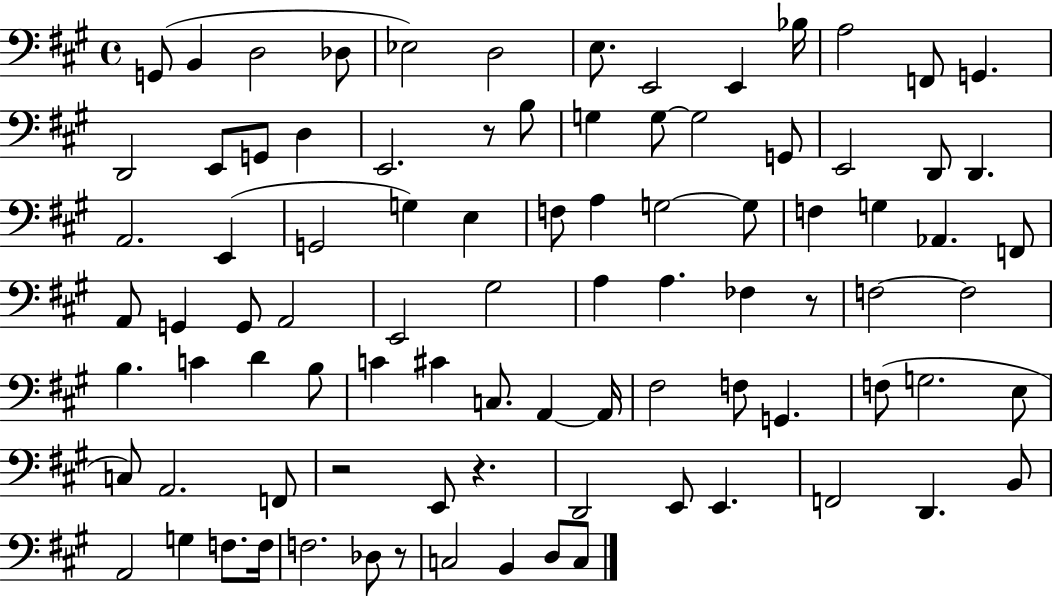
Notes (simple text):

G2/e B2/q D3/h Db3/e Eb3/h D3/h E3/e. E2/h E2/q Bb3/s A3/h F2/e G2/q. D2/h E2/e G2/e D3/q E2/h. R/e B3/e G3/q G3/e G3/h G2/e E2/h D2/e D2/q. A2/h. E2/q G2/h G3/q E3/q F3/e A3/q G3/h G3/e F3/q G3/q Ab2/q. F2/e A2/e G2/q G2/e A2/h E2/h G#3/h A3/q A3/q. Fb3/q R/e F3/h F3/h B3/q. C4/q D4/q B3/e C4/q C#4/q C3/e. A2/q A2/s F#3/h F3/e G2/q. F3/e G3/h. E3/e C3/e A2/h. F2/e R/h E2/e R/q. D2/h E2/e E2/q. F2/h D2/q. B2/e A2/h G3/q F3/e. F3/s F3/h. Db3/e R/e C3/h B2/q D3/e C3/e